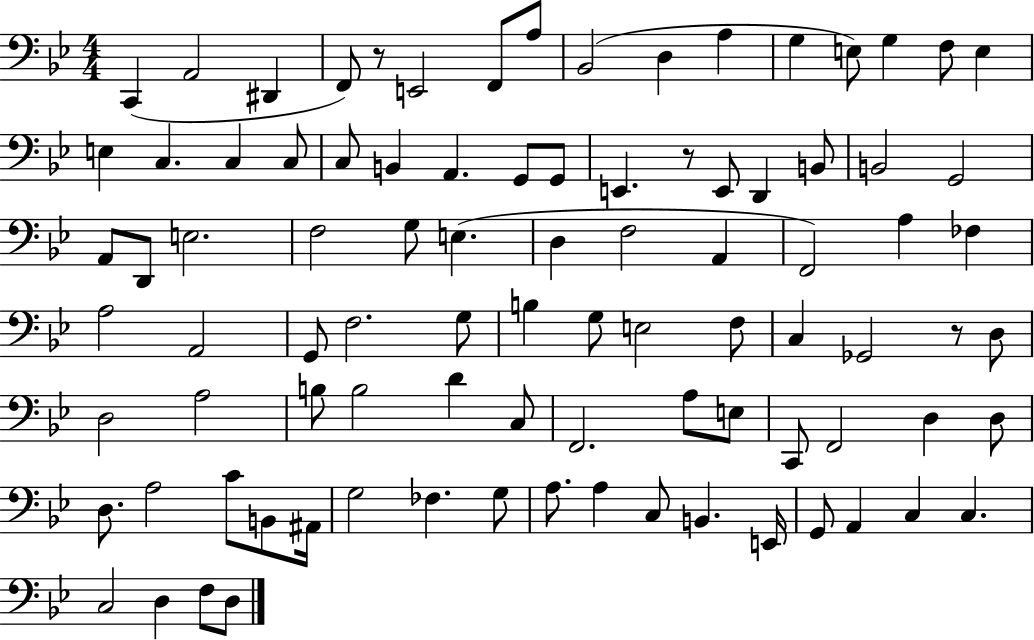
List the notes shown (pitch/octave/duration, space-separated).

C2/q A2/h D#2/q F2/e R/e E2/h F2/e A3/e Bb2/h D3/q A3/q G3/q E3/e G3/q F3/e E3/q E3/q C3/q. C3/q C3/e C3/e B2/q A2/q. G2/e G2/e E2/q. R/e E2/e D2/q B2/e B2/h G2/h A2/e D2/e E3/h. F3/h G3/e E3/q. D3/q F3/h A2/q F2/h A3/q Fb3/q A3/h A2/h G2/e F3/h. G3/e B3/q G3/e E3/h F3/e C3/q Gb2/h R/e D3/e D3/h A3/h B3/e B3/h D4/q C3/e F2/h. A3/e E3/e C2/e F2/h D3/q D3/e D3/e. A3/h C4/e B2/e A#2/s G3/h Fb3/q. G3/e A3/e. A3/q C3/e B2/q. E2/s G2/e A2/q C3/q C3/q. C3/h D3/q F3/e D3/e